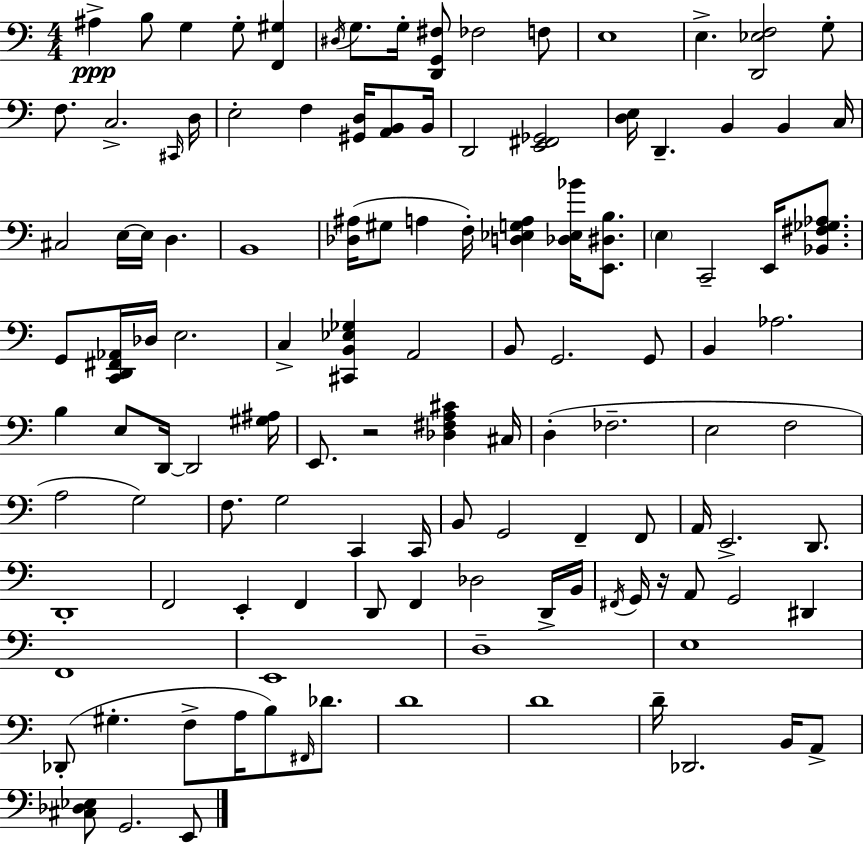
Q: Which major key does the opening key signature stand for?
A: C major